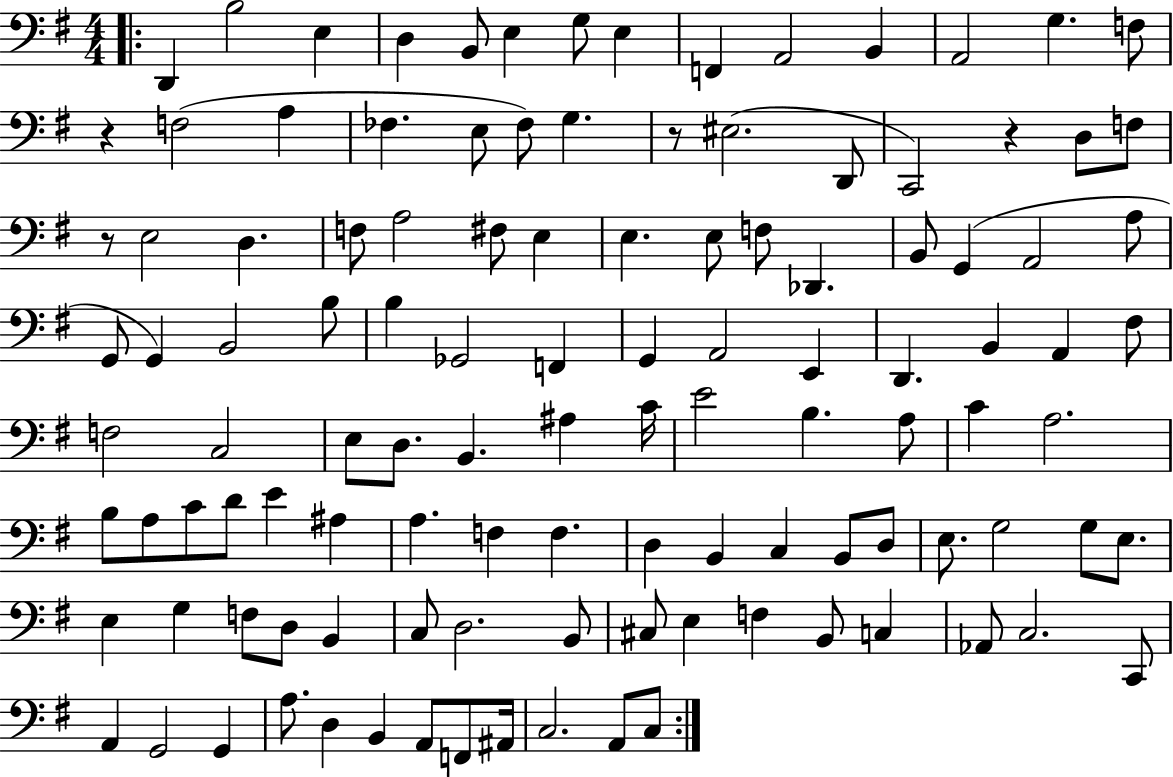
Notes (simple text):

D2/q B3/h E3/q D3/q B2/e E3/q G3/e E3/q F2/q A2/h B2/q A2/h G3/q. F3/e R/q F3/h A3/q Fb3/q. E3/e Fb3/e G3/q. R/e E#3/h. D2/e C2/h R/q D3/e F3/e R/e E3/h D3/q. F3/e A3/h F#3/e E3/q E3/q. E3/e F3/e Db2/q. B2/e G2/q A2/h A3/e G2/e G2/q B2/h B3/e B3/q Gb2/h F2/q G2/q A2/h E2/q D2/q. B2/q A2/q F#3/e F3/h C3/h E3/e D3/e. B2/q. A#3/q C4/s E4/h B3/q. A3/e C4/q A3/h. B3/e A3/e C4/e D4/e E4/q A#3/q A3/q. F3/q F3/q. D3/q B2/q C3/q B2/e D3/e E3/e. G3/h G3/e E3/e. E3/q G3/q F3/e D3/e B2/q C3/e D3/h. B2/e C#3/e E3/q F3/q B2/e C3/q Ab2/e C3/h. C2/e A2/q G2/h G2/q A3/e. D3/q B2/q A2/e F2/e A#2/s C3/h. A2/e C3/e